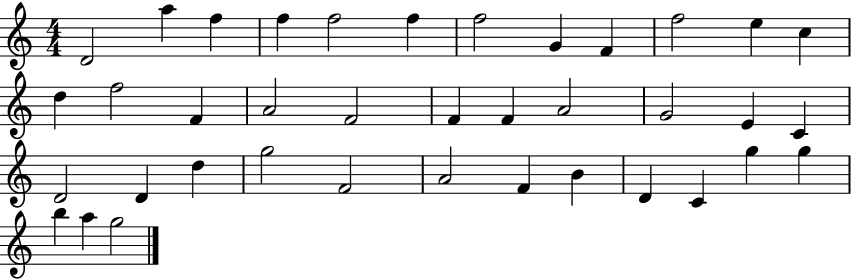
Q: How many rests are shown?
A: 0